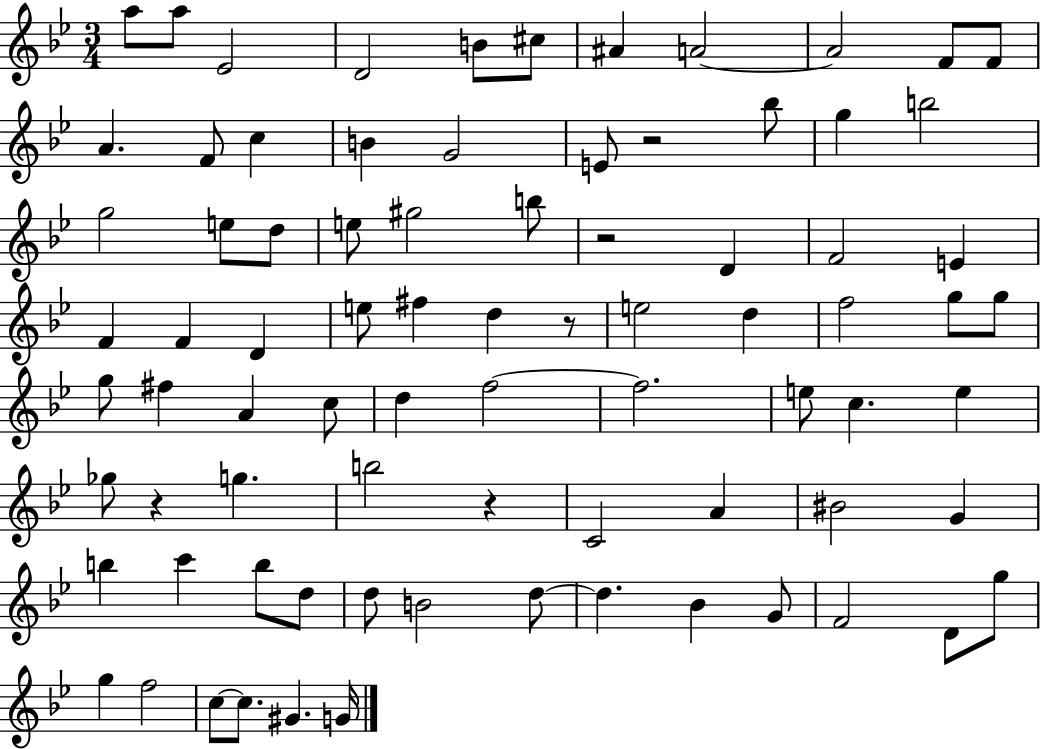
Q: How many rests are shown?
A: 5